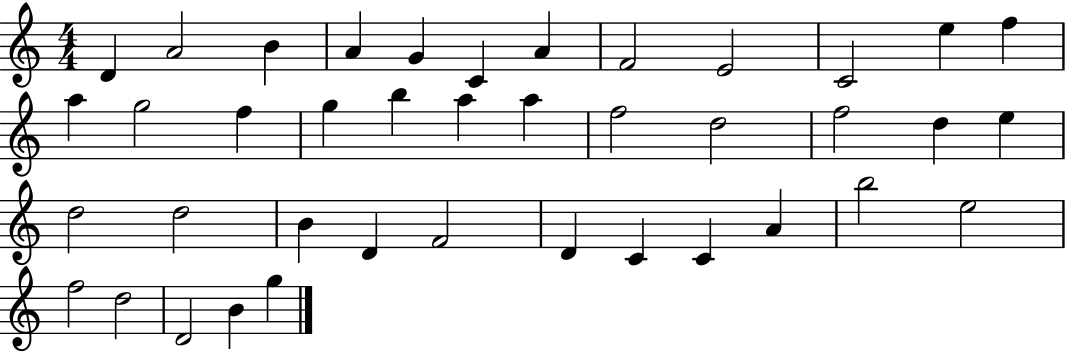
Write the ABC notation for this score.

X:1
T:
M:4/4
L:1/8
K:C
D2 A4 B2 | A2 G2 C2 A2 | F4 E4 | C4 e2 f2 |
a2 g4 f2 | g2 b2 a2 a2 | f4 d4 | f4 d2 e2 |
d4 d4 | B2 D2 F4 | D2 C2 C2 A2 | b4 e4 |
f4 d4 | D4 B2 g2 |]